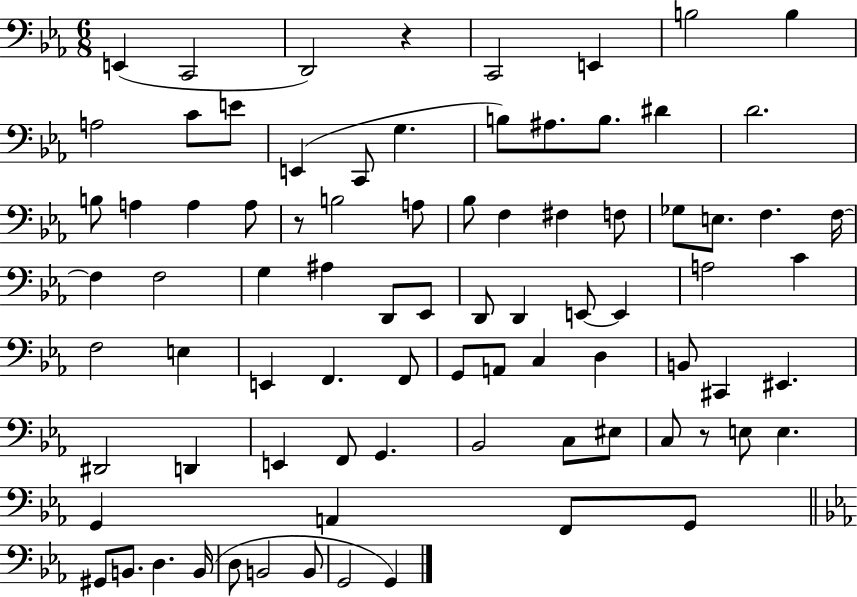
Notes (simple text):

E2/q C2/h D2/h R/q C2/h E2/q B3/h B3/q A3/h C4/e E4/e E2/q C2/e G3/q. B3/e A#3/e. B3/e. D#4/q D4/h. B3/e A3/q A3/q A3/e R/e B3/h A3/e Bb3/e F3/q F#3/q F3/e Gb3/e E3/e. F3/q. F3/s F3/q F3/h G3/q A#3/q D2/e Eb2/e D2/e D2/q E2/e E2/q A3/h C4/q F3/h E3/q E2/q F2/q. F2/e G2/e A2/e C3/q D3/q B2/e C#2/q E#2/q. D#2/h D2/q E2/q F2/e G2/q. Bb2/h C3/e E#3/e C3/e R/e E3/e E3/q. G2/q A2/q F2/e G2/e G#2/e B2/e. D3/q. B2/s D3/e B2/h B2/e G2/h G2/q